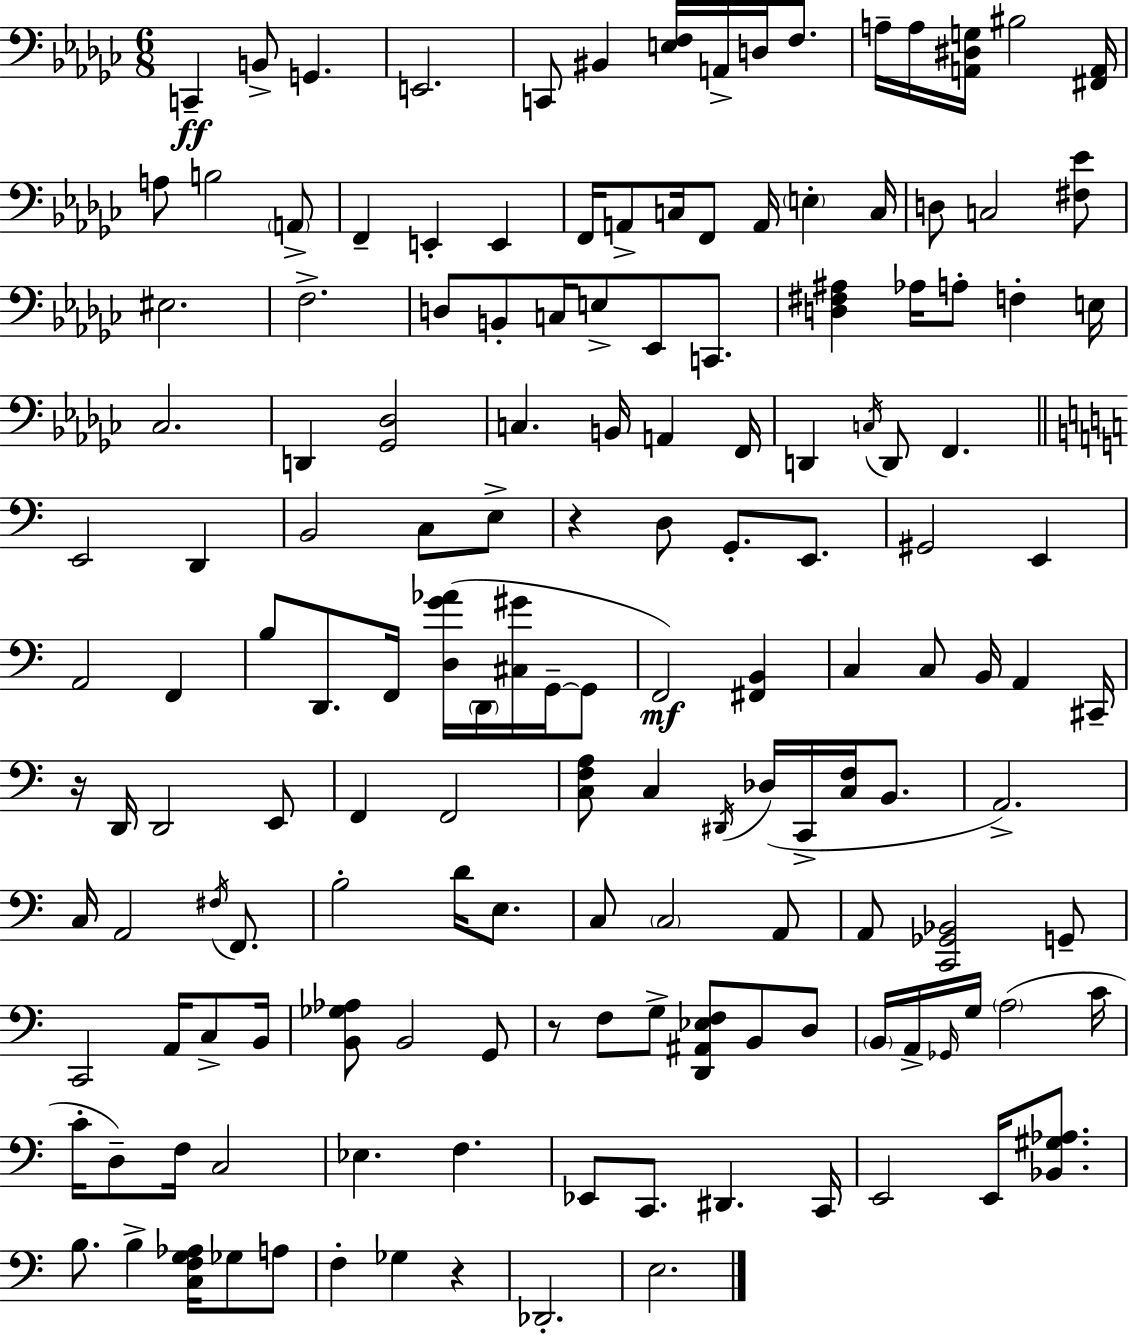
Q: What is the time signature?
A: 6/8